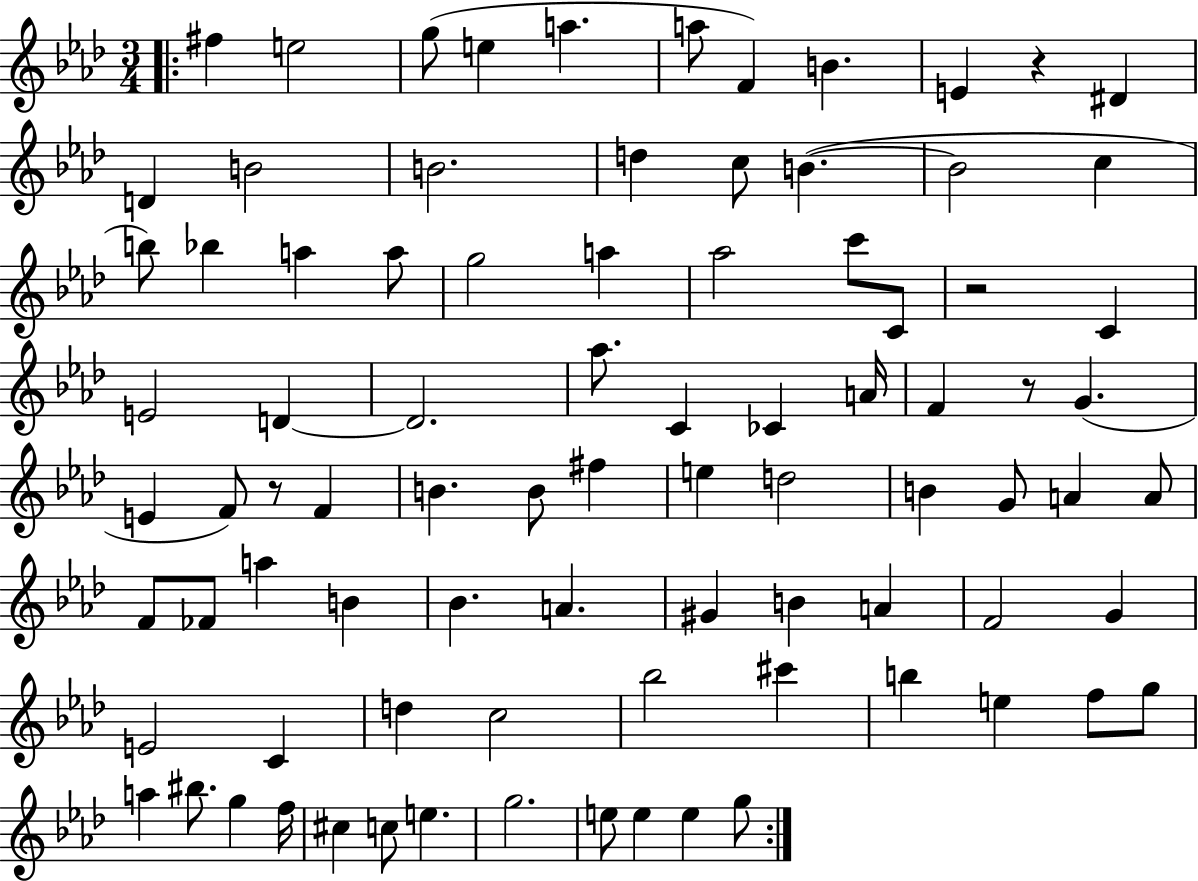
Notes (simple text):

F#5/q E5/h G5/e E5/q A5/q. A5/e F4/q B4/q. E4/q R/q D#4/q D4/q B4/h B4/h. D5/q C5/e B4/q. B4/h C5/q B5/e Bb5/q A5/q A5/e G5/h A5/q Ab5/h C6/e C4/e R/h C4/q E4/h D4/q D4/h. Ab5/e. C4/q Cb4/q A4/s F4/q R/e G4/q. E4/q F4/e R/e F4/q B4/q. B4/e F#5/q E5/q D5/h B4/q G4/e A4/q A4/e F4/e Fb4/e A5/q B4/q Bb4/q. A4/q. G#4/q B4/q A4/q F4/h G4/q E4/h C4/q D5/q C5/h Bb5/h C#6/q B5/q E5/q F5/e G5/e A5/q B#5/e. G5/q F5/s C#5/q C5/e E5/q. G5/h. E5/e E5/q E5/q G5/e